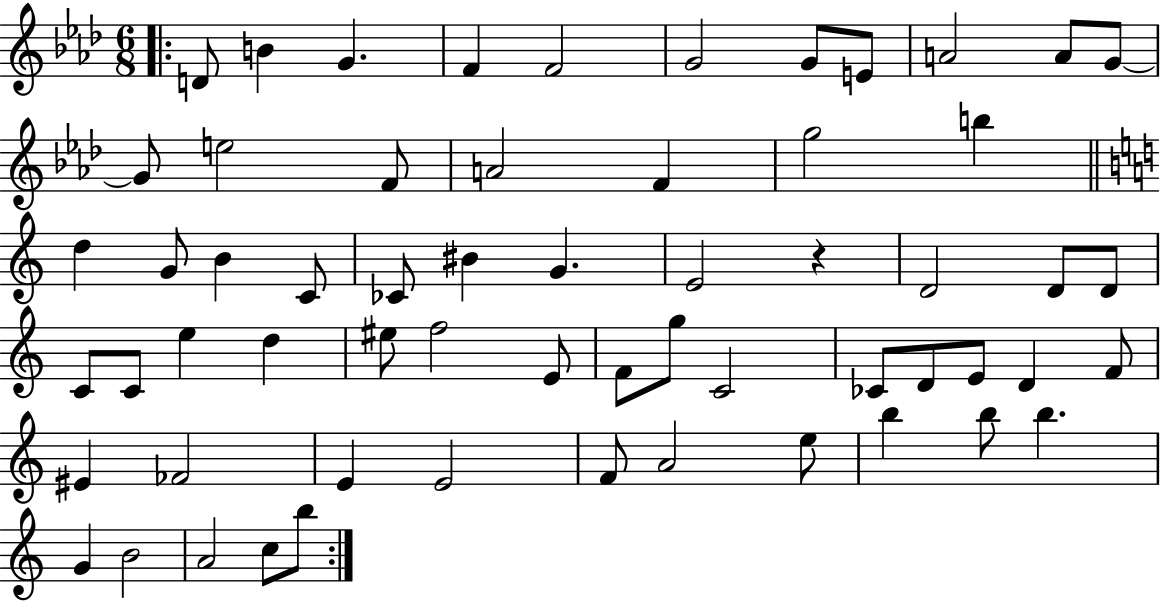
{
  \clef treble
  \numericTimeSignature
  \time 6/8
  \key aes \major
  \repeat volta 2 { \bar ".|:" d'8 b'4 g'4. | f'4 f'2 | g'2 g'8 e'8 | a'2 a'8 g'8~ | \break g'8 e''2 f'8 | a'2 f'4 | g''2 b''4 | \bar "||" \break \key a \minor d''4 g'8 b'4 c'8 | ces'8 bis'4 g'4. | e'2 r4 | d'2 d'8 d'8 | \break c'8 c'8 e''4 d''4 | eis''8 f''2 e'8 | f'8 g''8 c'2 | ces'8 d'8 e'8 d'4 f'8 | \break eis'4 fes'2 | e'4 e'2 | f'8 a'2 e''8 | b''4 b''8 b''4. | \break g'4 b'2 | a'2 c''8 b''8 | }
}